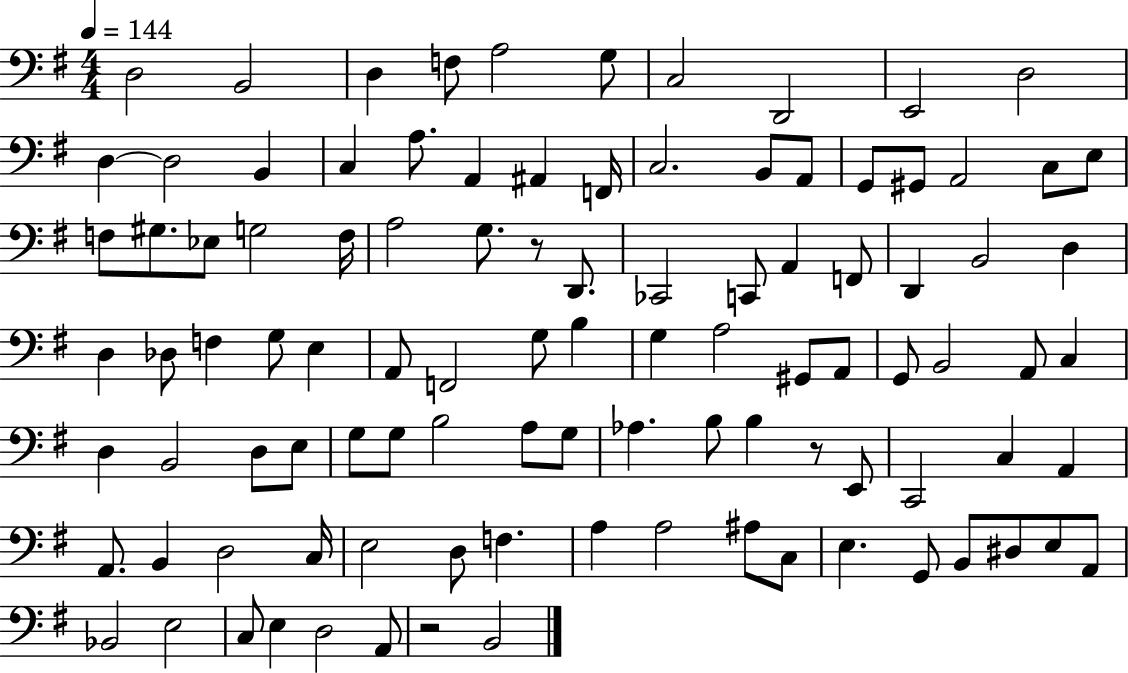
X:1
T:
M:4/4
L:1/8
Q:1/4=144
K:G clef=bass
D,4 B,,4 | D,2 =F, A,4 G, | C,4 D,,4 | E,,4 D,4 |
D,2- D,4 B,,2 | C,2 A,3/2 A,,2 ^A,,2 =F,,/2 | C,6 B,, A,, | G,, ^G,, A,,4 C, E, |
=F, ^G,3/2 _E, =G,4 =F,/2 | A,4 G,3/2 z D,,3/2 | _C,,4 =C,, A,,2 =F,, | D,,2 B,,4 D,2 |
D,2 _D, =F,2 G, E,2 | A,, =F,,4 G, B,2 | G,2 A,4 ^G,, A,, | G,, B,,4 A,, C,2 |
D,2 B,,4 D, E, | G, G, B,4 A, G, | _A,3 B, B,2 z E,, | C,,4 C,2 A,,2 |
A,,3/2 B,,2 D,4 C,/2 | E,4 D, =F,3 | A,2 A,4 ^A, C, | E,3 G,, B,, ^D, E, A,, |
_B,,4 E,4 | C, E,2 D,4 A,, | z4 B,,4 |]